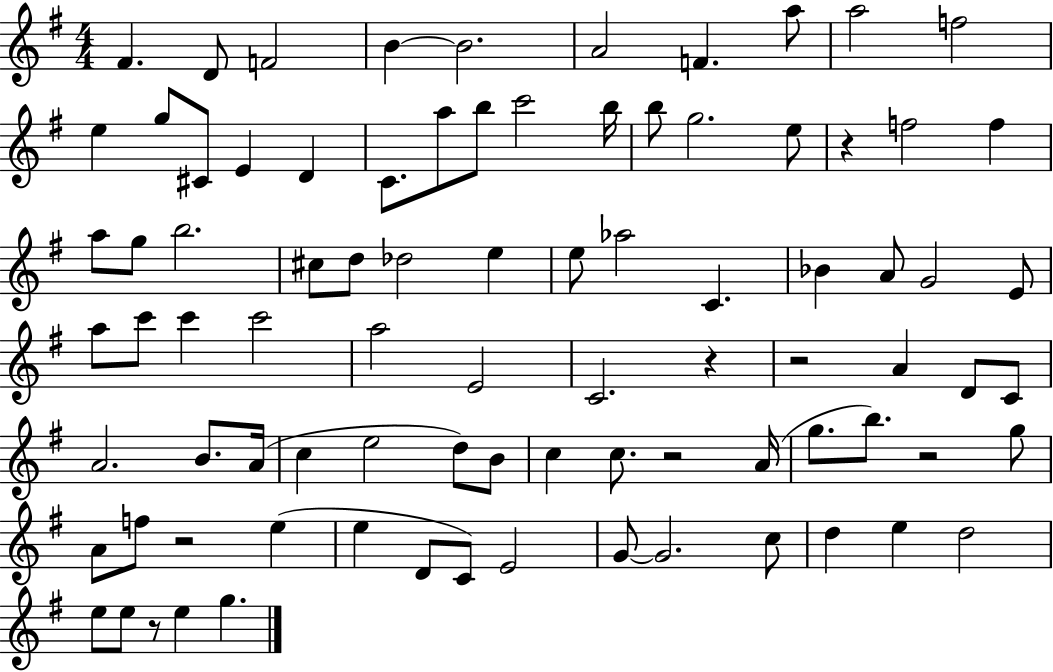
F#4/q. D4/e F4/h B4/q B4/h. A4/h F4/q. A5/e A5/h F5/h E5/q G5/e C#4/e E4/q D4/q C4/e. A5/e B5/e C6/h B5/s B5/e G5/h. E5/e R/q F5/h F5/q A5/e G5/e B5/h. C#5/e D5/e Db5/h E5/q E5/e Ab5/h C4/q. Bb4/q A4/e G4/h E4/e A5/e C6/e C6/q C6/h A5/h E4/h C4/h. R/q R/h A4/q D4/e C4/e A4/h. B4/e. A4/s C5/q E5/h D5/e B4/e C5/q C5/e. R/h A4/s G5/e. B5/e. R/h G5/e A4/e F5/e R/h E5/q E5/q D4/e C4/e E4/h G4/e G4/h. C5/e D5/q E5/q D5/h E5/e E5/e R/e E5/q G5/q.